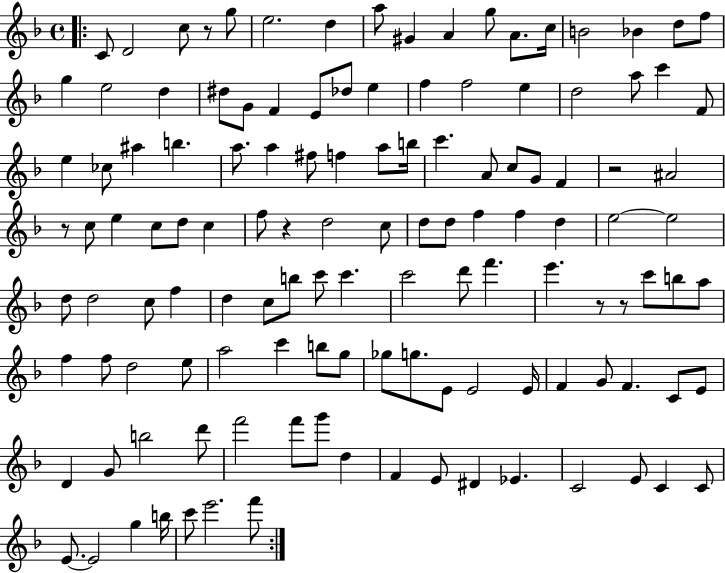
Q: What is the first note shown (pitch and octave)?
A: C4